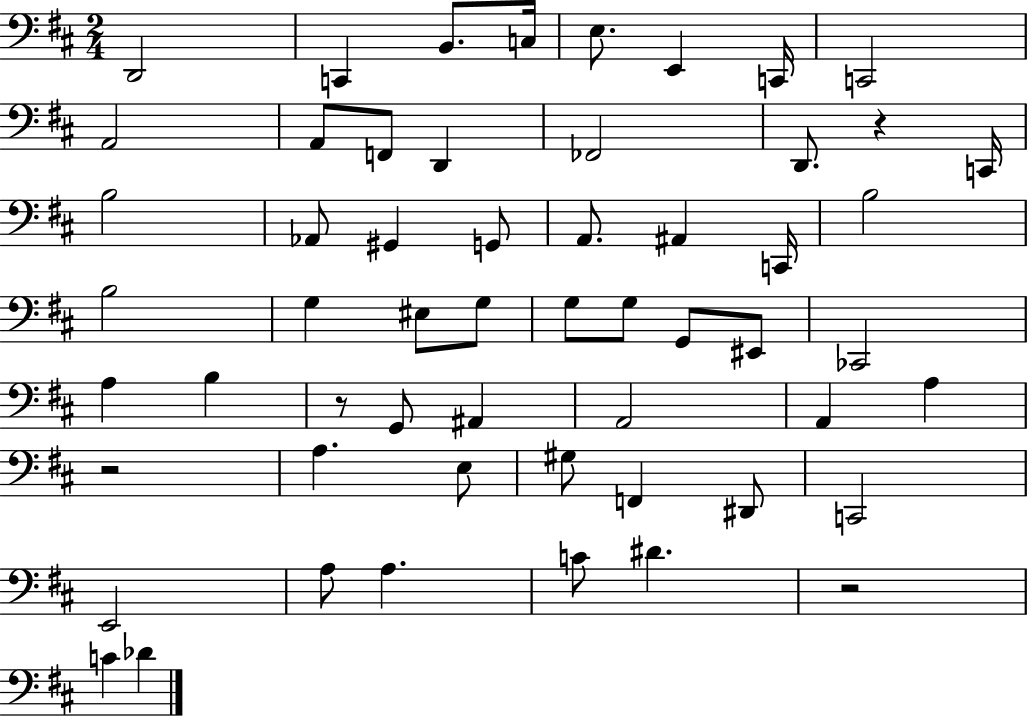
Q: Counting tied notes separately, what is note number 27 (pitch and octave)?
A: G3